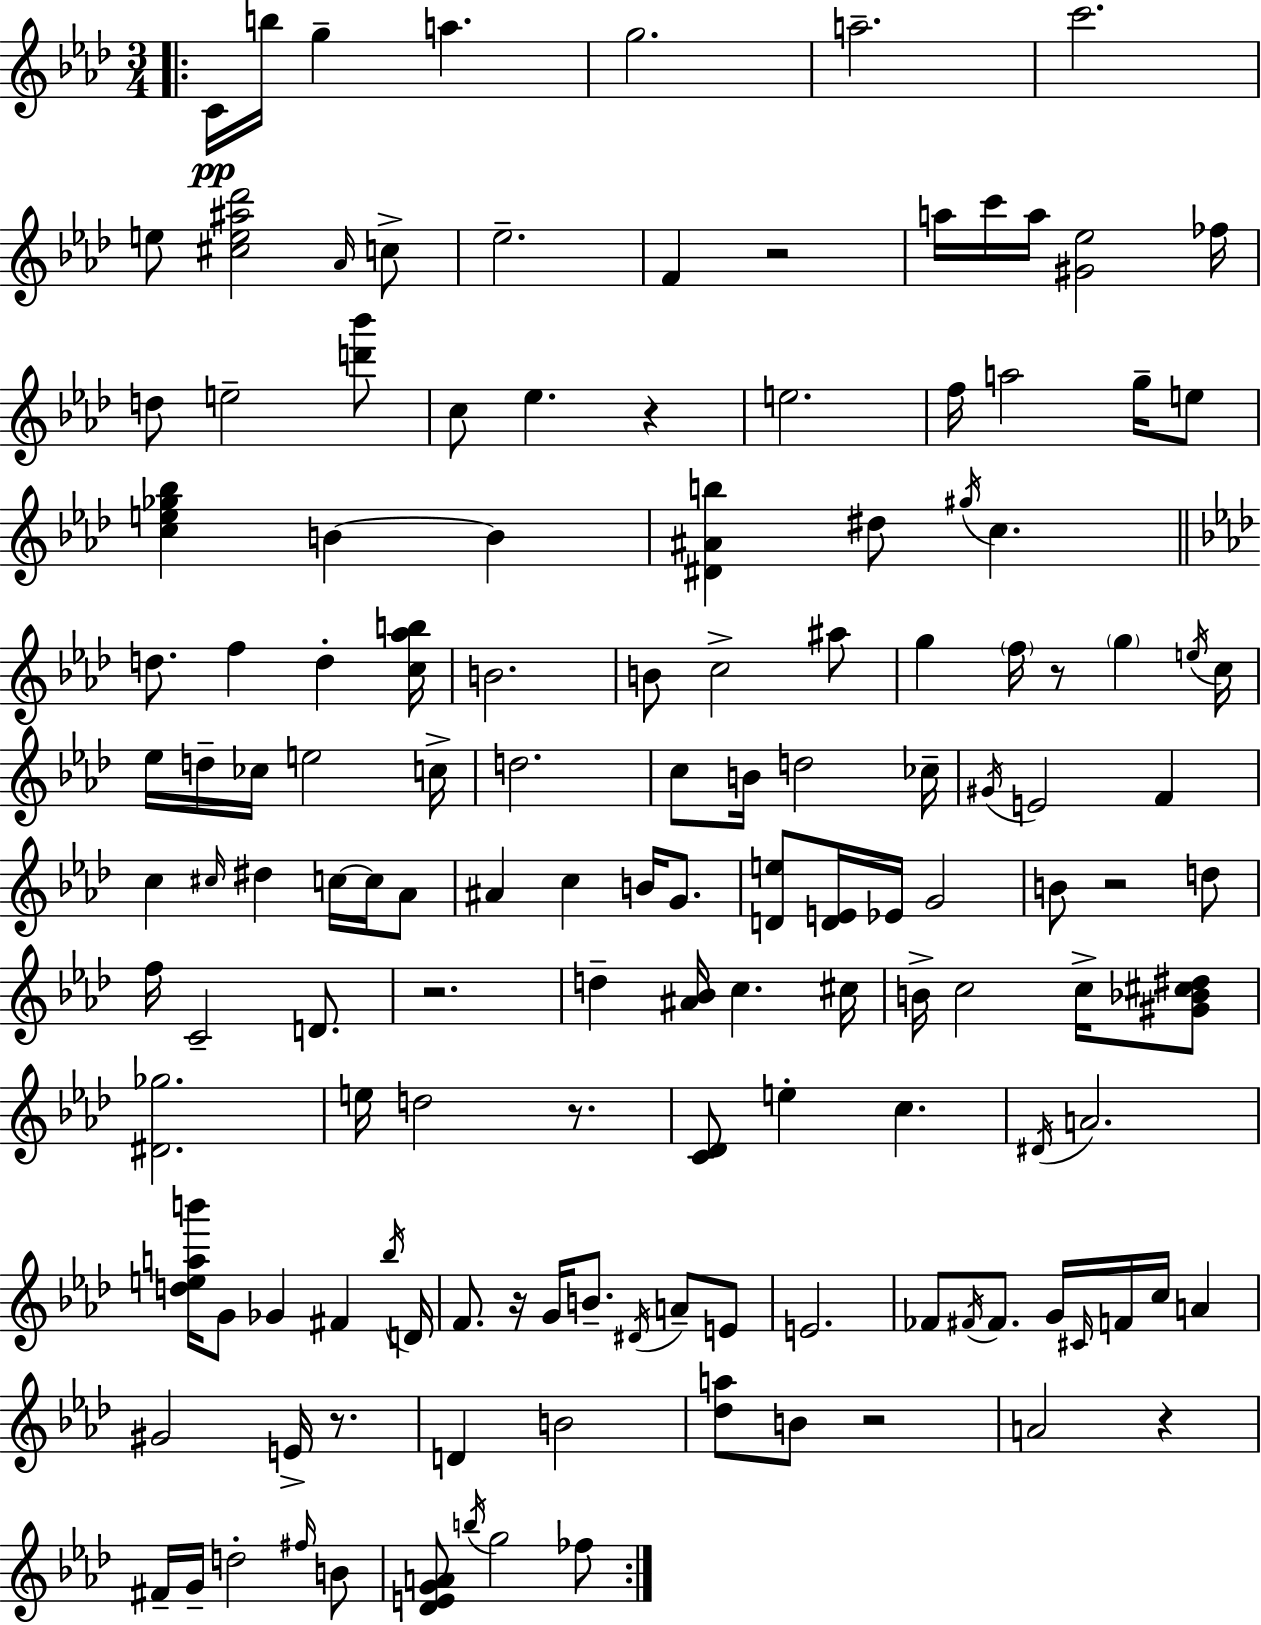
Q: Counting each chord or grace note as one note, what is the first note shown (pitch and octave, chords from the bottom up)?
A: C4